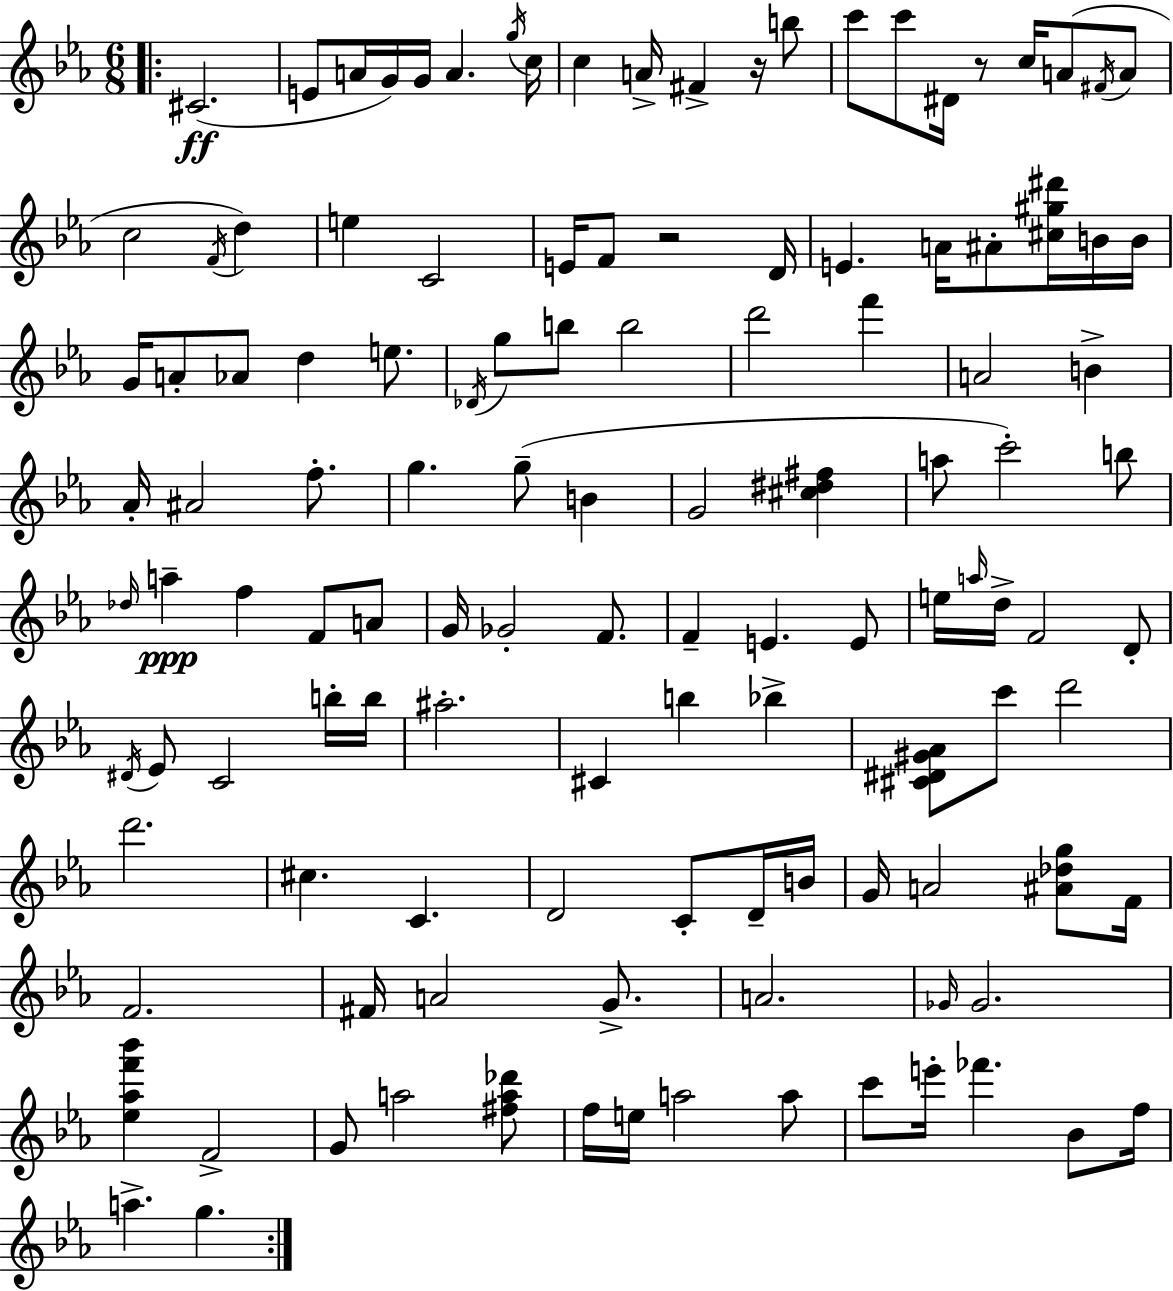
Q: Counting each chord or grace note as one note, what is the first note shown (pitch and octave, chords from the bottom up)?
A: C#4